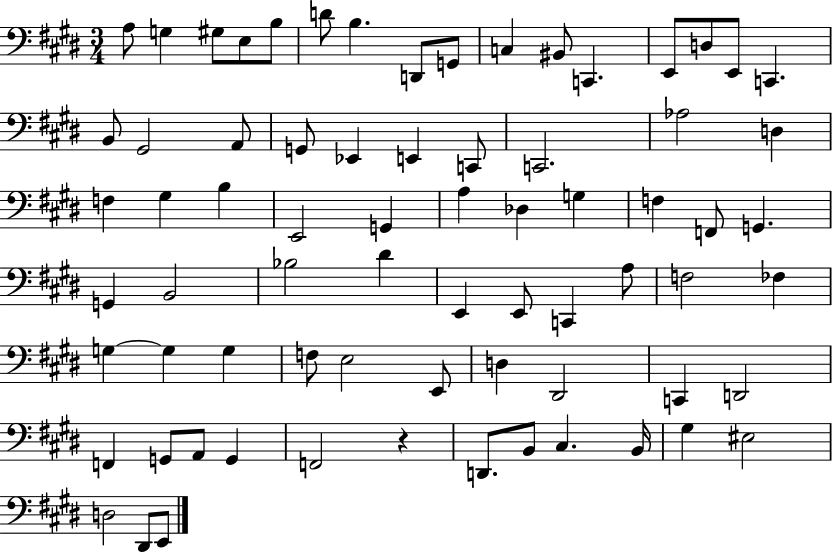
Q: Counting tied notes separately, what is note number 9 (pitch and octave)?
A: G2